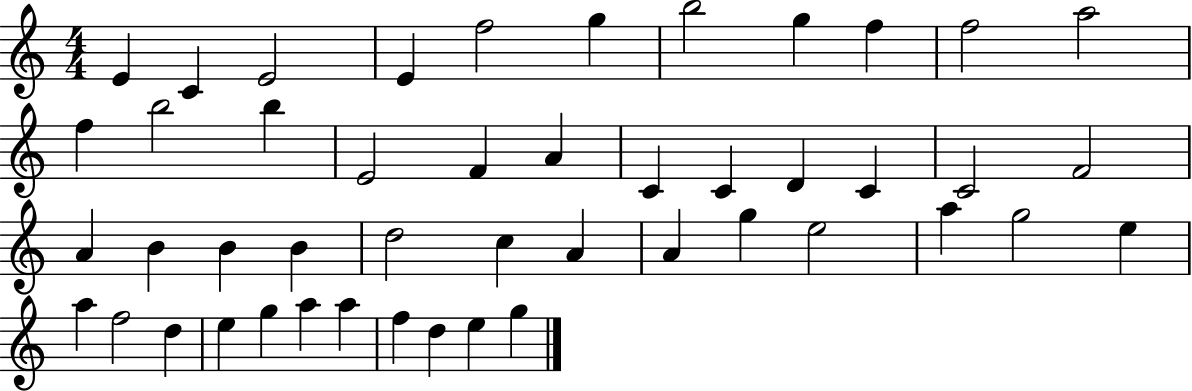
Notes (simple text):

E4/q C4/q E4/h E4/q F5/h G5/q B5/h G5/q F5/q F5/h A5/h F5/q B5/h B5/q E4/h F4/q A4/q C4/q C4/q D4/q C4/q C4/h F4/h A4/q B4/q B4/q B4/q D5/h C5/q A4/q A4/q G5/q E5/h A5/q G5/h E5/q A5/q F5/h D5/q E5/q G5/q A5/q A5/q F5/q D5/q E5/q G5/q